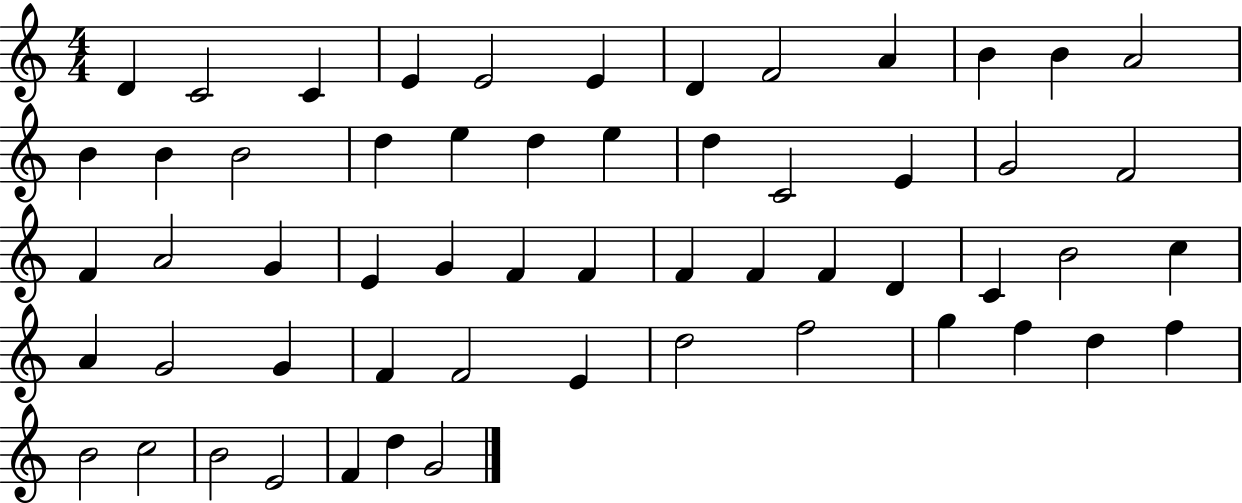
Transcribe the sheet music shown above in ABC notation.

X:1
T:
M:4/4
L:1/8
K:C
D2 C4 C2 | E2 E4 E2 | D2 F4 A2 | B2 B2 A4 |
B2 B2 B4 | d2 e2 d2 e2 | d2 C4 E2 | G4 F4 |
F2 A4 G2 | E2 G2 F2 F2 | F2 F2 F2 D2 | C2 B4 c2 |
A2 G4 G2 | F2 F4 E2 | d4 f4 | g2 f2 d2 f2 |
B4 c4 | B4 E4 | F2 d2 G4 |]